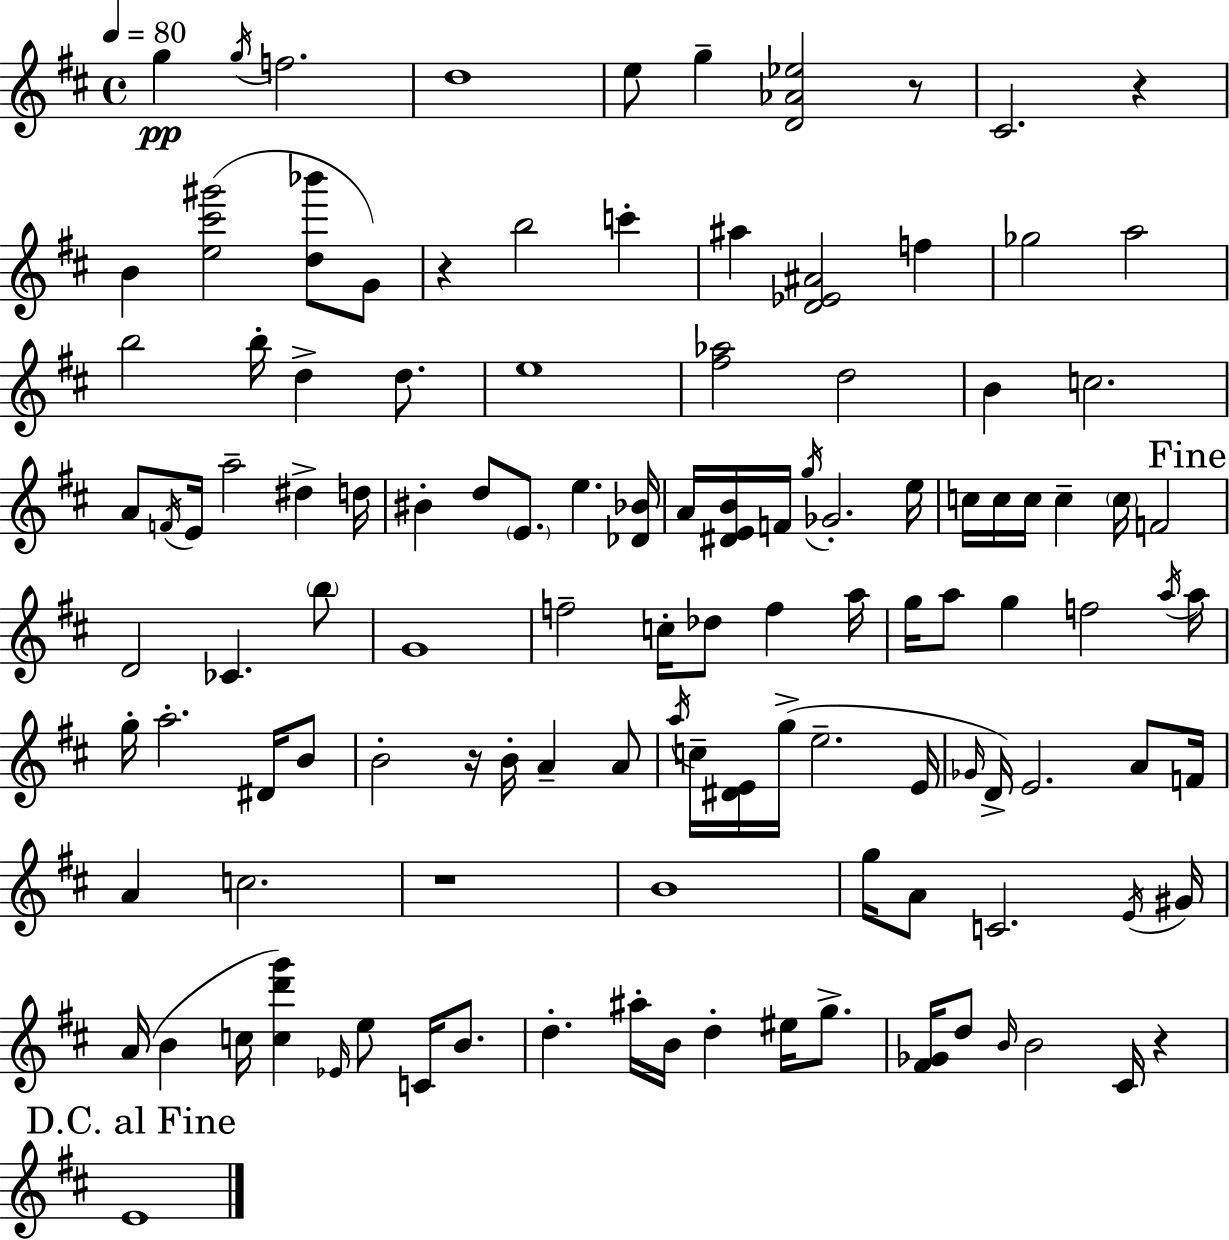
{
  \clef treble
  \time 4/4
  \defaultTimeSignature
  \key d \major
  \tempo 4 = 80
  g''4\pp \acciaccatura { g''16 } f''2. | d''1 | e''8 g''4-- <d' aes' ees''>2 r8 | cis'2. r4 | \break b'4 <e'' cis''' gis'''>2( <d'' bes'''>8 g'8) | r4 b''2 c'''4-. | ais''4 <d' ees' ais'>2 f''4 | ges''2 a''2 | \break b''2 b''16-. d''4-> d''8. | e''1 | <fis'' aes''>2 d''2 | b'4 c''2. | \break a'8 \acciaccatura { f'16 } e'16 a''2-- dis''4-> d''16 | bis'4-. d''8 \parenthesize e'8. e''4. <des' bes'>16 | a'16 <dis' e' b'>16 f'16 \acciaccatura { g''16 } ges'2.-. e''16 | c''16 c''16 c''16 c''4-- \parenthesize c''16 f'2 | \break \once \override Score.RehearsalMark.break-visibility = #begin-of-line-invisible \once \override Score.RehearsalMark.self-alignment-X = #RIGHT \mark "Fine" d'2 ces'4. \parenthesize b''8 | g'1 | f''2-- c''16-. des''8 f''4 a''16 | g''16 a''8 g''4 f''2 \acciaccatura { a''16 } a''16 | \break g''16-. a''2.-. dis'16 b'8 | b'2-. r16 b'16-. a'4-- a'8 | \acciaccatura { a''16 } c''16-- <dis' e'>16 g''16->( e''2.-- e'16 | \grace { ges'16 } d'16->) e'2. a'8 f'16 | \break a'4 c''2. | r1 | b'1 | g''16 a'8 c'2. \acciaccatura { e'16 } gis'16 | \break a'16( b'4 c''16 <c'' d''' g'''>4) \grace { ees'16 } e''8 c'16 b'8. | d''4.-. ais''16-. b'16 d''4-. eis''16 g''8.-> | <fis' ges'>16 d''8 \grace { b'16 } b'2 cis'16 r4 | e'1 | \break \once \override Score.RehearsalMark.break-visibility = #begin-of-line-invisible \once \override Score.RehearsalMark.self-alignment-X = #RIGHT \mark "D.C. al Fine" \bar "|."
}